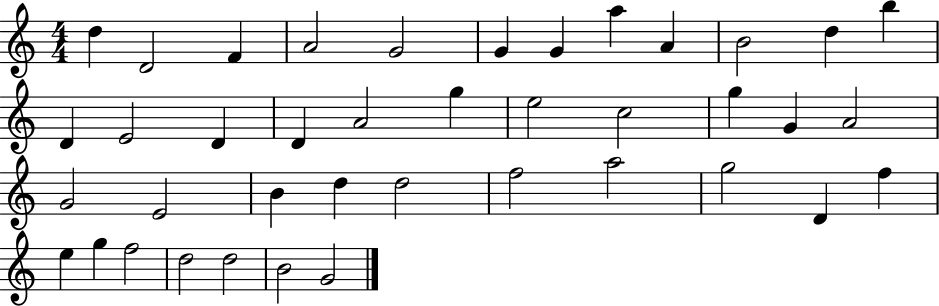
D5/q D4/h F4/q A4/h G4/h G4/q G4/q A5/q A4/q B4/h D5/q B5/q D4/q E4/h D4/q D4/q A4/h G5/q E5/h C5/h G5/q G4/q A4/h G4/h E4/h B4/q D5/q D5/h F5/h A5/h G5/h D4/q F5/q E5/q G5/q F5/h D5/h D5/h B4/h G4/h